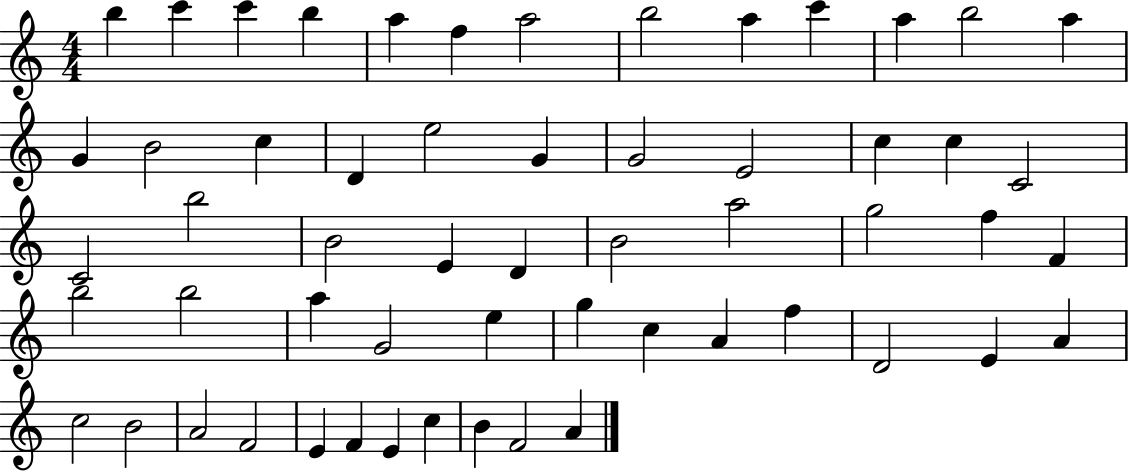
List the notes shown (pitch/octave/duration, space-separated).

B5/q C6/q C6/q B5/q A5/q F5/q A5/h B5/h A5/q C6/q A5/q B5/h A5/q G4/q B4/h C5/q D4/q E5/h G4/q G4/h E4/h C5/q C5/q C4/h C4/h B5/h B4/h E4/q D4/q B4/h A5/h G5/h F5/q F4/q B5/h B5/h A5/q G4/h E5/q G5/q C5/q A4/q F5/q D4/h E4/q A4/q C5/h B4/h A4/h F4/h E4/q F4/q E4/q C5/q B4/q F4/h A4/q